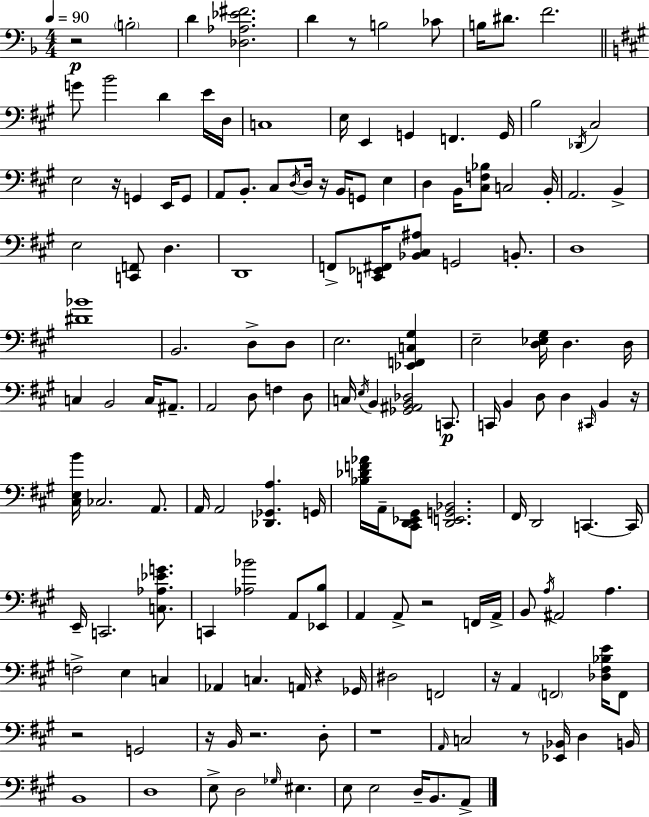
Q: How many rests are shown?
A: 13